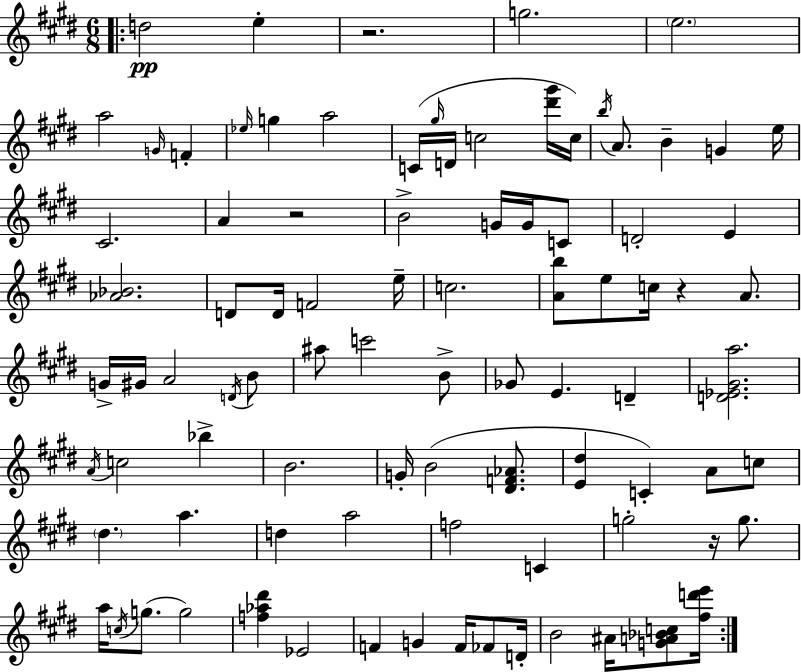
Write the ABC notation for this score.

X:1
T:
M:6/8
L:1/8
K:E
|: !pp!=d4 .e2 | z6 | =g6 | e6 |
a4 {=G/2} .=F2 | {_e/2} =g2 a4 | (=C/2 {g/2} =D/2 =c4 [^d'g']/2 =c/2) | {/b/2} A3/2 !tenuto!B2 =G2 e/2 |
C6 | A2 z4 | !accent!B4 =G/2 =G/2 =C | .=D4 E2 |
[_A_B]6 | =D =D/2 =F4 !tenuto!e/2 | =c6 | [Ab] e =c/2 z2 A3/2 |
!accent!=G/2 ^G/2 A4 {/=D/2} B | ^a =c'4 !accent!B | _G E3 !tenuto!=D2 | [=D_EGa]6 |
{/A/2} =c4 !accent!_b2 | B6 | .=G/2 (B4 [D=F_A]3/2 | [Ed]2 .=C2) A =c |
d3 a3 | =d2 a4 | =f4 =C2 | .=g4 z/2 =g3/2 |
a/2 {/=c/2} (=g3/2 =g4) | [=f_ad']2 _E4 | =F2 =G2 =F/2 _F .=D/2 | B4 ^A/2 [=G=A_B=c] [f=d'e']/2 :|